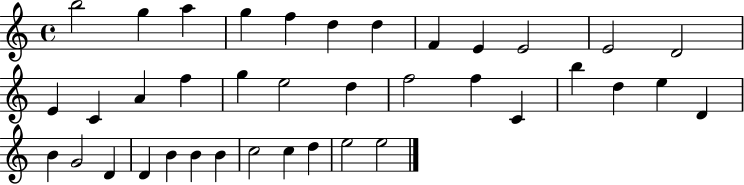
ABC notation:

X:1
T:
M:C
L:1/8
K:C
b4 g2 a2 | g2 f2 d2 d2 | F2 E2 E4 | E4 D4 |
E2 C2 A2 f2 | g2 e4 d2 | f4 f2 C2 | b2 d2 e2 D2 |
B2 G4 D2 | D2 B2 B2 B2 | c4 c2 d2 | e4 e4 |]